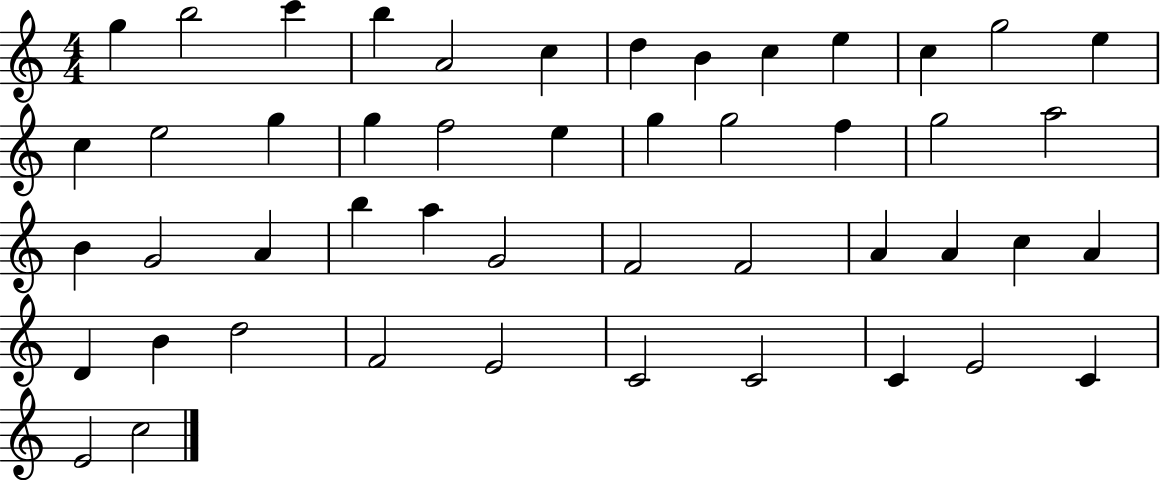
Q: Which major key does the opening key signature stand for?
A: C major